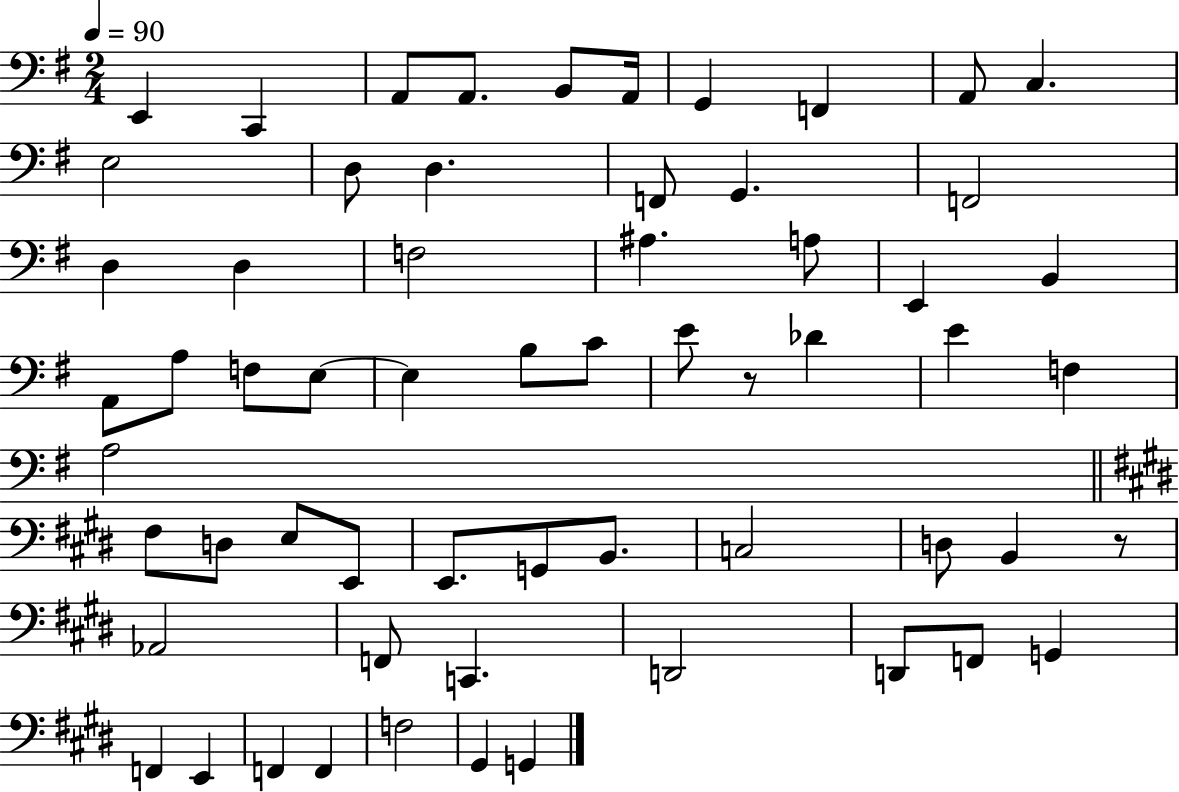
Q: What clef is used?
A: bass